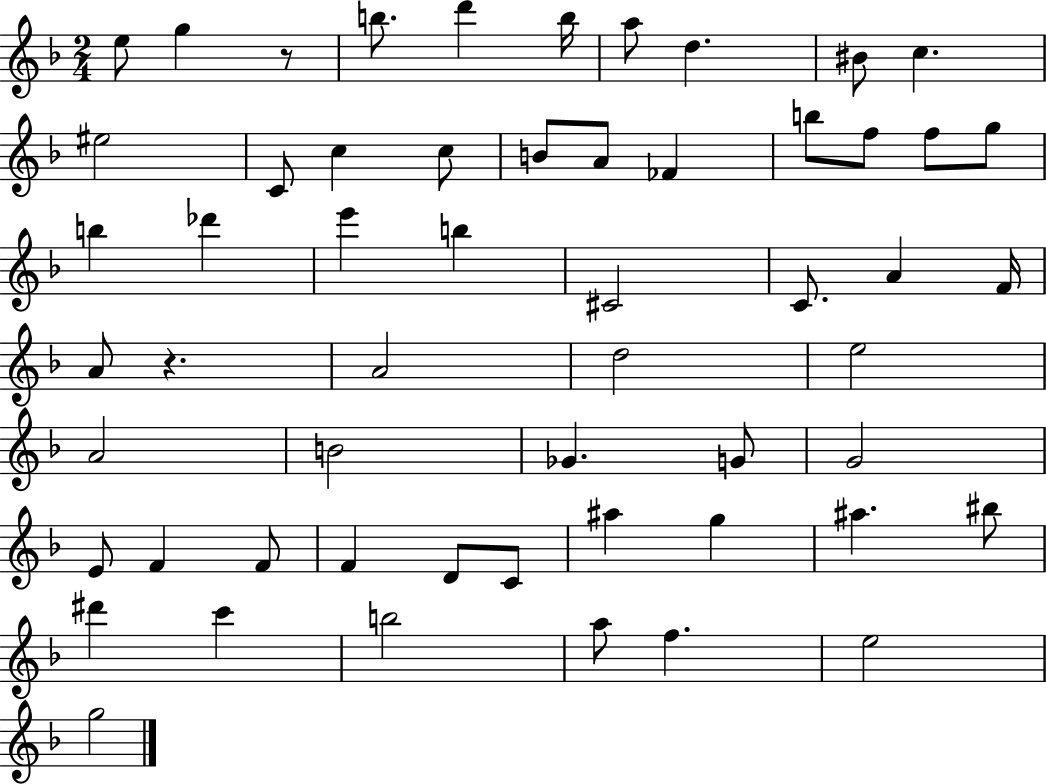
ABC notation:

X:1
T:
M:2/4
L:1/8
K:F
e g2 z | =b3/2 d'2 =b/2 | a d3 | ^B c3 |
^e4 | C c2 c | =B A _F2 | =b f f g |
=b2 _d'2 | e'2 =b2 | ^C4 | C3/2 A2 F/2 |
A z3 | A4 | d4 | e4 |
A4 | =B4 | _G3 =G | G4 |
E F2 F | F2 D C | ^a2 g2 | ^a3 ^b |
^d'2 c'2 | =b4 | a f3 | e4 |
g4 |]